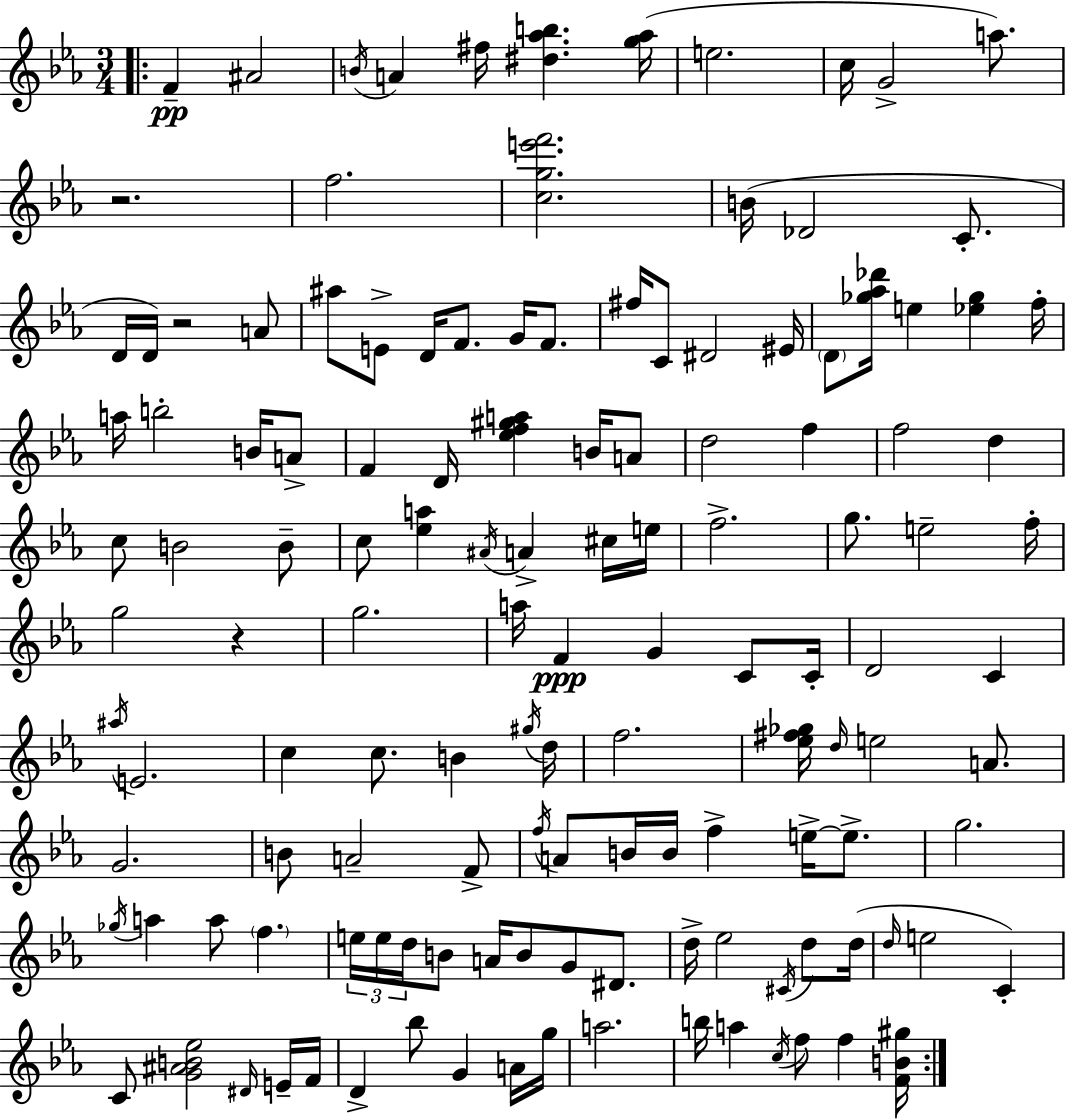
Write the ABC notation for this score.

X:1
T:
M:3/4
L:1/8
K:Cm
|: !pp!!tenuto!F2 ^A4 | {/=B/2} =A2 ^f/2 [^d_a=b]3 ([g_a]/2 | =e6 | c/2 !accent!G4 =a3/2) |
z6 | f6 | [cg=e'f']6 | (=B/2 _D4 .C3/2 |
D/2 D/2) z4 =A | ^a !accent!=E D/2 F3/2 G/2 F3/2 | ^f/2 C ^D4 ^E/2 | D [_ga_d']/2 =e2 [_e_g]2 .f/2 |
=a/2 .=b4 =B/2 !accent!=A | F2 D/2 [ef^g=a]2 =B/2 =A | d4 f2 | f4 d2 |
c =B4 !tenuto!=B | c [e=a]2 {/^A/2} !accent!=A2 ^c/2 =e/2 | !accent!f6 | g3/2 !tenuto!=e4 .f/2 |
g4 z2 | g6 | =a/2 !ppp!F2 G2 C .C/2 | D4 C2 |
{/^a/2} =E6 | c2 c3/2 =B2 {/^g/2} d/2 | f6 | [e^f_g]/2 {d/2} =e4 =A3/2 |
G6 | =B !tenuto!=A4 !accent!F | {/f/2} =A =B/2 =B/2 !accent!f2 !accent!=e/2- !accent!=e3/2 | g6 |
{/_g/2} =a2 =a f3 | (3=e/2 =e/2 d/2 =B =A/2 =B G ^D3/2 | !accent!d/2 e4 {/^C/2} d (d/2 | {d/2} =e4 .C2) |
C [G^A=Be]4 {^D/2} !tenuto!=E/2 F/2 | !accent!D2 b G2 =A/2 g/2 | =a6 | =b/2 =a2 {/c/2} f f2 [F=B^g]/2 :|